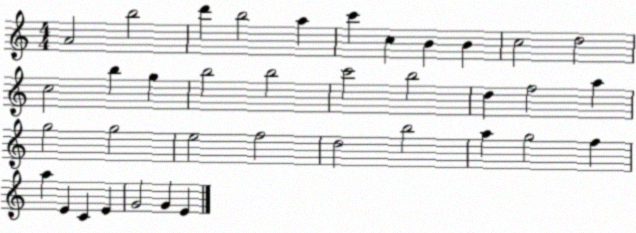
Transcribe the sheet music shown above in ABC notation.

X:1
T:
M:4/4
L:1/8
K:C
A4 b4 | d'2 b4 a2 | c'2 c2 B2 B2 | c4 d4 |
c4 b2 g2 | b4 b4 | c'4 b4 | d2 f4 a2 |
g4 g4 | e4 f4 | d4 b4 | a2 g4 f2 |
a2 E2 C2 E2 | G4 G2 E2 |]